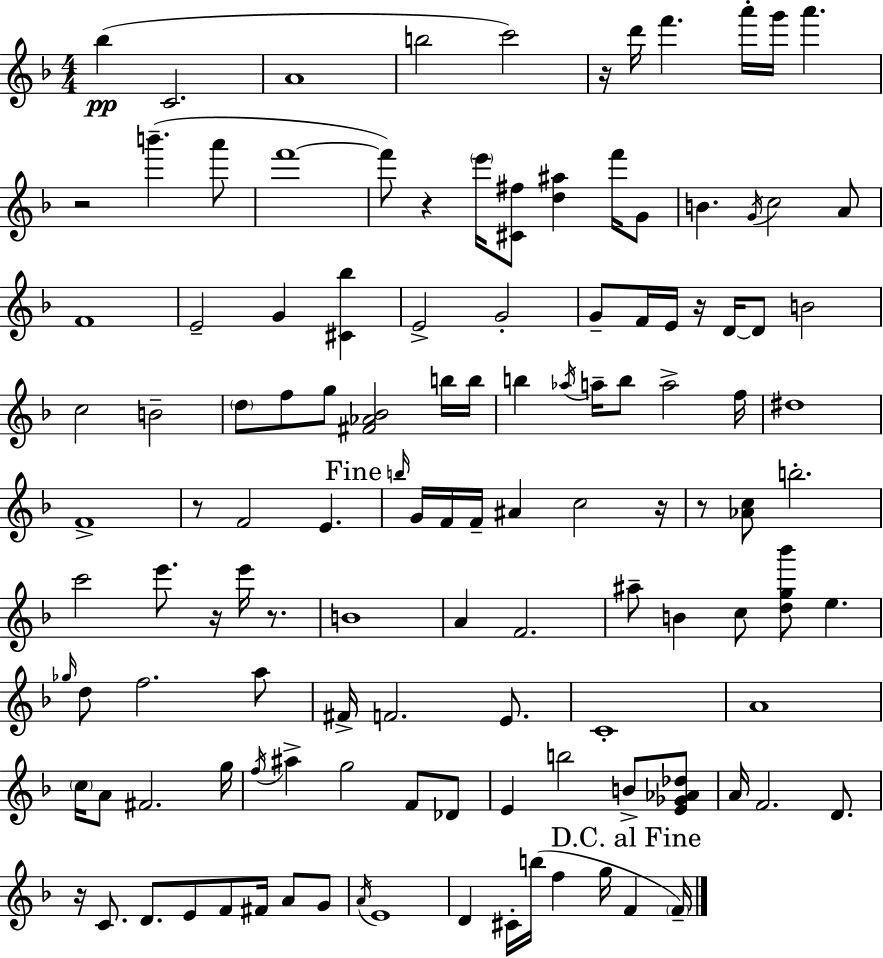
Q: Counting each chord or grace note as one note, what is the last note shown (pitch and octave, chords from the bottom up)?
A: F4